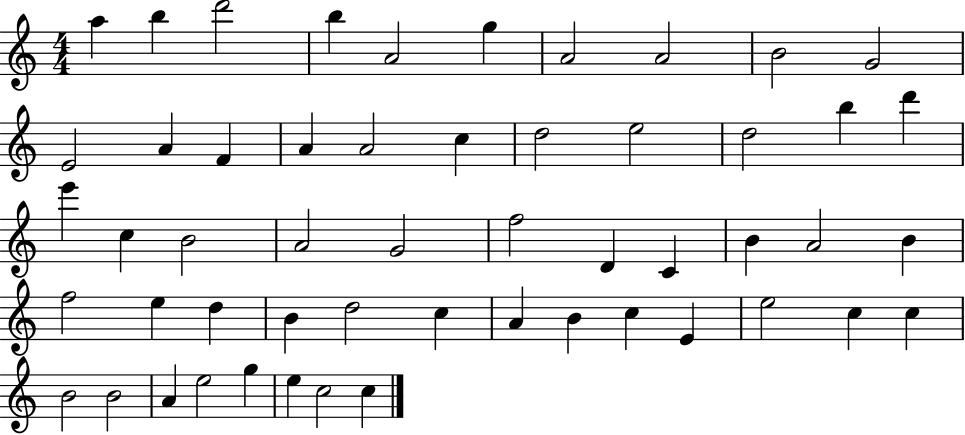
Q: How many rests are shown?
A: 0